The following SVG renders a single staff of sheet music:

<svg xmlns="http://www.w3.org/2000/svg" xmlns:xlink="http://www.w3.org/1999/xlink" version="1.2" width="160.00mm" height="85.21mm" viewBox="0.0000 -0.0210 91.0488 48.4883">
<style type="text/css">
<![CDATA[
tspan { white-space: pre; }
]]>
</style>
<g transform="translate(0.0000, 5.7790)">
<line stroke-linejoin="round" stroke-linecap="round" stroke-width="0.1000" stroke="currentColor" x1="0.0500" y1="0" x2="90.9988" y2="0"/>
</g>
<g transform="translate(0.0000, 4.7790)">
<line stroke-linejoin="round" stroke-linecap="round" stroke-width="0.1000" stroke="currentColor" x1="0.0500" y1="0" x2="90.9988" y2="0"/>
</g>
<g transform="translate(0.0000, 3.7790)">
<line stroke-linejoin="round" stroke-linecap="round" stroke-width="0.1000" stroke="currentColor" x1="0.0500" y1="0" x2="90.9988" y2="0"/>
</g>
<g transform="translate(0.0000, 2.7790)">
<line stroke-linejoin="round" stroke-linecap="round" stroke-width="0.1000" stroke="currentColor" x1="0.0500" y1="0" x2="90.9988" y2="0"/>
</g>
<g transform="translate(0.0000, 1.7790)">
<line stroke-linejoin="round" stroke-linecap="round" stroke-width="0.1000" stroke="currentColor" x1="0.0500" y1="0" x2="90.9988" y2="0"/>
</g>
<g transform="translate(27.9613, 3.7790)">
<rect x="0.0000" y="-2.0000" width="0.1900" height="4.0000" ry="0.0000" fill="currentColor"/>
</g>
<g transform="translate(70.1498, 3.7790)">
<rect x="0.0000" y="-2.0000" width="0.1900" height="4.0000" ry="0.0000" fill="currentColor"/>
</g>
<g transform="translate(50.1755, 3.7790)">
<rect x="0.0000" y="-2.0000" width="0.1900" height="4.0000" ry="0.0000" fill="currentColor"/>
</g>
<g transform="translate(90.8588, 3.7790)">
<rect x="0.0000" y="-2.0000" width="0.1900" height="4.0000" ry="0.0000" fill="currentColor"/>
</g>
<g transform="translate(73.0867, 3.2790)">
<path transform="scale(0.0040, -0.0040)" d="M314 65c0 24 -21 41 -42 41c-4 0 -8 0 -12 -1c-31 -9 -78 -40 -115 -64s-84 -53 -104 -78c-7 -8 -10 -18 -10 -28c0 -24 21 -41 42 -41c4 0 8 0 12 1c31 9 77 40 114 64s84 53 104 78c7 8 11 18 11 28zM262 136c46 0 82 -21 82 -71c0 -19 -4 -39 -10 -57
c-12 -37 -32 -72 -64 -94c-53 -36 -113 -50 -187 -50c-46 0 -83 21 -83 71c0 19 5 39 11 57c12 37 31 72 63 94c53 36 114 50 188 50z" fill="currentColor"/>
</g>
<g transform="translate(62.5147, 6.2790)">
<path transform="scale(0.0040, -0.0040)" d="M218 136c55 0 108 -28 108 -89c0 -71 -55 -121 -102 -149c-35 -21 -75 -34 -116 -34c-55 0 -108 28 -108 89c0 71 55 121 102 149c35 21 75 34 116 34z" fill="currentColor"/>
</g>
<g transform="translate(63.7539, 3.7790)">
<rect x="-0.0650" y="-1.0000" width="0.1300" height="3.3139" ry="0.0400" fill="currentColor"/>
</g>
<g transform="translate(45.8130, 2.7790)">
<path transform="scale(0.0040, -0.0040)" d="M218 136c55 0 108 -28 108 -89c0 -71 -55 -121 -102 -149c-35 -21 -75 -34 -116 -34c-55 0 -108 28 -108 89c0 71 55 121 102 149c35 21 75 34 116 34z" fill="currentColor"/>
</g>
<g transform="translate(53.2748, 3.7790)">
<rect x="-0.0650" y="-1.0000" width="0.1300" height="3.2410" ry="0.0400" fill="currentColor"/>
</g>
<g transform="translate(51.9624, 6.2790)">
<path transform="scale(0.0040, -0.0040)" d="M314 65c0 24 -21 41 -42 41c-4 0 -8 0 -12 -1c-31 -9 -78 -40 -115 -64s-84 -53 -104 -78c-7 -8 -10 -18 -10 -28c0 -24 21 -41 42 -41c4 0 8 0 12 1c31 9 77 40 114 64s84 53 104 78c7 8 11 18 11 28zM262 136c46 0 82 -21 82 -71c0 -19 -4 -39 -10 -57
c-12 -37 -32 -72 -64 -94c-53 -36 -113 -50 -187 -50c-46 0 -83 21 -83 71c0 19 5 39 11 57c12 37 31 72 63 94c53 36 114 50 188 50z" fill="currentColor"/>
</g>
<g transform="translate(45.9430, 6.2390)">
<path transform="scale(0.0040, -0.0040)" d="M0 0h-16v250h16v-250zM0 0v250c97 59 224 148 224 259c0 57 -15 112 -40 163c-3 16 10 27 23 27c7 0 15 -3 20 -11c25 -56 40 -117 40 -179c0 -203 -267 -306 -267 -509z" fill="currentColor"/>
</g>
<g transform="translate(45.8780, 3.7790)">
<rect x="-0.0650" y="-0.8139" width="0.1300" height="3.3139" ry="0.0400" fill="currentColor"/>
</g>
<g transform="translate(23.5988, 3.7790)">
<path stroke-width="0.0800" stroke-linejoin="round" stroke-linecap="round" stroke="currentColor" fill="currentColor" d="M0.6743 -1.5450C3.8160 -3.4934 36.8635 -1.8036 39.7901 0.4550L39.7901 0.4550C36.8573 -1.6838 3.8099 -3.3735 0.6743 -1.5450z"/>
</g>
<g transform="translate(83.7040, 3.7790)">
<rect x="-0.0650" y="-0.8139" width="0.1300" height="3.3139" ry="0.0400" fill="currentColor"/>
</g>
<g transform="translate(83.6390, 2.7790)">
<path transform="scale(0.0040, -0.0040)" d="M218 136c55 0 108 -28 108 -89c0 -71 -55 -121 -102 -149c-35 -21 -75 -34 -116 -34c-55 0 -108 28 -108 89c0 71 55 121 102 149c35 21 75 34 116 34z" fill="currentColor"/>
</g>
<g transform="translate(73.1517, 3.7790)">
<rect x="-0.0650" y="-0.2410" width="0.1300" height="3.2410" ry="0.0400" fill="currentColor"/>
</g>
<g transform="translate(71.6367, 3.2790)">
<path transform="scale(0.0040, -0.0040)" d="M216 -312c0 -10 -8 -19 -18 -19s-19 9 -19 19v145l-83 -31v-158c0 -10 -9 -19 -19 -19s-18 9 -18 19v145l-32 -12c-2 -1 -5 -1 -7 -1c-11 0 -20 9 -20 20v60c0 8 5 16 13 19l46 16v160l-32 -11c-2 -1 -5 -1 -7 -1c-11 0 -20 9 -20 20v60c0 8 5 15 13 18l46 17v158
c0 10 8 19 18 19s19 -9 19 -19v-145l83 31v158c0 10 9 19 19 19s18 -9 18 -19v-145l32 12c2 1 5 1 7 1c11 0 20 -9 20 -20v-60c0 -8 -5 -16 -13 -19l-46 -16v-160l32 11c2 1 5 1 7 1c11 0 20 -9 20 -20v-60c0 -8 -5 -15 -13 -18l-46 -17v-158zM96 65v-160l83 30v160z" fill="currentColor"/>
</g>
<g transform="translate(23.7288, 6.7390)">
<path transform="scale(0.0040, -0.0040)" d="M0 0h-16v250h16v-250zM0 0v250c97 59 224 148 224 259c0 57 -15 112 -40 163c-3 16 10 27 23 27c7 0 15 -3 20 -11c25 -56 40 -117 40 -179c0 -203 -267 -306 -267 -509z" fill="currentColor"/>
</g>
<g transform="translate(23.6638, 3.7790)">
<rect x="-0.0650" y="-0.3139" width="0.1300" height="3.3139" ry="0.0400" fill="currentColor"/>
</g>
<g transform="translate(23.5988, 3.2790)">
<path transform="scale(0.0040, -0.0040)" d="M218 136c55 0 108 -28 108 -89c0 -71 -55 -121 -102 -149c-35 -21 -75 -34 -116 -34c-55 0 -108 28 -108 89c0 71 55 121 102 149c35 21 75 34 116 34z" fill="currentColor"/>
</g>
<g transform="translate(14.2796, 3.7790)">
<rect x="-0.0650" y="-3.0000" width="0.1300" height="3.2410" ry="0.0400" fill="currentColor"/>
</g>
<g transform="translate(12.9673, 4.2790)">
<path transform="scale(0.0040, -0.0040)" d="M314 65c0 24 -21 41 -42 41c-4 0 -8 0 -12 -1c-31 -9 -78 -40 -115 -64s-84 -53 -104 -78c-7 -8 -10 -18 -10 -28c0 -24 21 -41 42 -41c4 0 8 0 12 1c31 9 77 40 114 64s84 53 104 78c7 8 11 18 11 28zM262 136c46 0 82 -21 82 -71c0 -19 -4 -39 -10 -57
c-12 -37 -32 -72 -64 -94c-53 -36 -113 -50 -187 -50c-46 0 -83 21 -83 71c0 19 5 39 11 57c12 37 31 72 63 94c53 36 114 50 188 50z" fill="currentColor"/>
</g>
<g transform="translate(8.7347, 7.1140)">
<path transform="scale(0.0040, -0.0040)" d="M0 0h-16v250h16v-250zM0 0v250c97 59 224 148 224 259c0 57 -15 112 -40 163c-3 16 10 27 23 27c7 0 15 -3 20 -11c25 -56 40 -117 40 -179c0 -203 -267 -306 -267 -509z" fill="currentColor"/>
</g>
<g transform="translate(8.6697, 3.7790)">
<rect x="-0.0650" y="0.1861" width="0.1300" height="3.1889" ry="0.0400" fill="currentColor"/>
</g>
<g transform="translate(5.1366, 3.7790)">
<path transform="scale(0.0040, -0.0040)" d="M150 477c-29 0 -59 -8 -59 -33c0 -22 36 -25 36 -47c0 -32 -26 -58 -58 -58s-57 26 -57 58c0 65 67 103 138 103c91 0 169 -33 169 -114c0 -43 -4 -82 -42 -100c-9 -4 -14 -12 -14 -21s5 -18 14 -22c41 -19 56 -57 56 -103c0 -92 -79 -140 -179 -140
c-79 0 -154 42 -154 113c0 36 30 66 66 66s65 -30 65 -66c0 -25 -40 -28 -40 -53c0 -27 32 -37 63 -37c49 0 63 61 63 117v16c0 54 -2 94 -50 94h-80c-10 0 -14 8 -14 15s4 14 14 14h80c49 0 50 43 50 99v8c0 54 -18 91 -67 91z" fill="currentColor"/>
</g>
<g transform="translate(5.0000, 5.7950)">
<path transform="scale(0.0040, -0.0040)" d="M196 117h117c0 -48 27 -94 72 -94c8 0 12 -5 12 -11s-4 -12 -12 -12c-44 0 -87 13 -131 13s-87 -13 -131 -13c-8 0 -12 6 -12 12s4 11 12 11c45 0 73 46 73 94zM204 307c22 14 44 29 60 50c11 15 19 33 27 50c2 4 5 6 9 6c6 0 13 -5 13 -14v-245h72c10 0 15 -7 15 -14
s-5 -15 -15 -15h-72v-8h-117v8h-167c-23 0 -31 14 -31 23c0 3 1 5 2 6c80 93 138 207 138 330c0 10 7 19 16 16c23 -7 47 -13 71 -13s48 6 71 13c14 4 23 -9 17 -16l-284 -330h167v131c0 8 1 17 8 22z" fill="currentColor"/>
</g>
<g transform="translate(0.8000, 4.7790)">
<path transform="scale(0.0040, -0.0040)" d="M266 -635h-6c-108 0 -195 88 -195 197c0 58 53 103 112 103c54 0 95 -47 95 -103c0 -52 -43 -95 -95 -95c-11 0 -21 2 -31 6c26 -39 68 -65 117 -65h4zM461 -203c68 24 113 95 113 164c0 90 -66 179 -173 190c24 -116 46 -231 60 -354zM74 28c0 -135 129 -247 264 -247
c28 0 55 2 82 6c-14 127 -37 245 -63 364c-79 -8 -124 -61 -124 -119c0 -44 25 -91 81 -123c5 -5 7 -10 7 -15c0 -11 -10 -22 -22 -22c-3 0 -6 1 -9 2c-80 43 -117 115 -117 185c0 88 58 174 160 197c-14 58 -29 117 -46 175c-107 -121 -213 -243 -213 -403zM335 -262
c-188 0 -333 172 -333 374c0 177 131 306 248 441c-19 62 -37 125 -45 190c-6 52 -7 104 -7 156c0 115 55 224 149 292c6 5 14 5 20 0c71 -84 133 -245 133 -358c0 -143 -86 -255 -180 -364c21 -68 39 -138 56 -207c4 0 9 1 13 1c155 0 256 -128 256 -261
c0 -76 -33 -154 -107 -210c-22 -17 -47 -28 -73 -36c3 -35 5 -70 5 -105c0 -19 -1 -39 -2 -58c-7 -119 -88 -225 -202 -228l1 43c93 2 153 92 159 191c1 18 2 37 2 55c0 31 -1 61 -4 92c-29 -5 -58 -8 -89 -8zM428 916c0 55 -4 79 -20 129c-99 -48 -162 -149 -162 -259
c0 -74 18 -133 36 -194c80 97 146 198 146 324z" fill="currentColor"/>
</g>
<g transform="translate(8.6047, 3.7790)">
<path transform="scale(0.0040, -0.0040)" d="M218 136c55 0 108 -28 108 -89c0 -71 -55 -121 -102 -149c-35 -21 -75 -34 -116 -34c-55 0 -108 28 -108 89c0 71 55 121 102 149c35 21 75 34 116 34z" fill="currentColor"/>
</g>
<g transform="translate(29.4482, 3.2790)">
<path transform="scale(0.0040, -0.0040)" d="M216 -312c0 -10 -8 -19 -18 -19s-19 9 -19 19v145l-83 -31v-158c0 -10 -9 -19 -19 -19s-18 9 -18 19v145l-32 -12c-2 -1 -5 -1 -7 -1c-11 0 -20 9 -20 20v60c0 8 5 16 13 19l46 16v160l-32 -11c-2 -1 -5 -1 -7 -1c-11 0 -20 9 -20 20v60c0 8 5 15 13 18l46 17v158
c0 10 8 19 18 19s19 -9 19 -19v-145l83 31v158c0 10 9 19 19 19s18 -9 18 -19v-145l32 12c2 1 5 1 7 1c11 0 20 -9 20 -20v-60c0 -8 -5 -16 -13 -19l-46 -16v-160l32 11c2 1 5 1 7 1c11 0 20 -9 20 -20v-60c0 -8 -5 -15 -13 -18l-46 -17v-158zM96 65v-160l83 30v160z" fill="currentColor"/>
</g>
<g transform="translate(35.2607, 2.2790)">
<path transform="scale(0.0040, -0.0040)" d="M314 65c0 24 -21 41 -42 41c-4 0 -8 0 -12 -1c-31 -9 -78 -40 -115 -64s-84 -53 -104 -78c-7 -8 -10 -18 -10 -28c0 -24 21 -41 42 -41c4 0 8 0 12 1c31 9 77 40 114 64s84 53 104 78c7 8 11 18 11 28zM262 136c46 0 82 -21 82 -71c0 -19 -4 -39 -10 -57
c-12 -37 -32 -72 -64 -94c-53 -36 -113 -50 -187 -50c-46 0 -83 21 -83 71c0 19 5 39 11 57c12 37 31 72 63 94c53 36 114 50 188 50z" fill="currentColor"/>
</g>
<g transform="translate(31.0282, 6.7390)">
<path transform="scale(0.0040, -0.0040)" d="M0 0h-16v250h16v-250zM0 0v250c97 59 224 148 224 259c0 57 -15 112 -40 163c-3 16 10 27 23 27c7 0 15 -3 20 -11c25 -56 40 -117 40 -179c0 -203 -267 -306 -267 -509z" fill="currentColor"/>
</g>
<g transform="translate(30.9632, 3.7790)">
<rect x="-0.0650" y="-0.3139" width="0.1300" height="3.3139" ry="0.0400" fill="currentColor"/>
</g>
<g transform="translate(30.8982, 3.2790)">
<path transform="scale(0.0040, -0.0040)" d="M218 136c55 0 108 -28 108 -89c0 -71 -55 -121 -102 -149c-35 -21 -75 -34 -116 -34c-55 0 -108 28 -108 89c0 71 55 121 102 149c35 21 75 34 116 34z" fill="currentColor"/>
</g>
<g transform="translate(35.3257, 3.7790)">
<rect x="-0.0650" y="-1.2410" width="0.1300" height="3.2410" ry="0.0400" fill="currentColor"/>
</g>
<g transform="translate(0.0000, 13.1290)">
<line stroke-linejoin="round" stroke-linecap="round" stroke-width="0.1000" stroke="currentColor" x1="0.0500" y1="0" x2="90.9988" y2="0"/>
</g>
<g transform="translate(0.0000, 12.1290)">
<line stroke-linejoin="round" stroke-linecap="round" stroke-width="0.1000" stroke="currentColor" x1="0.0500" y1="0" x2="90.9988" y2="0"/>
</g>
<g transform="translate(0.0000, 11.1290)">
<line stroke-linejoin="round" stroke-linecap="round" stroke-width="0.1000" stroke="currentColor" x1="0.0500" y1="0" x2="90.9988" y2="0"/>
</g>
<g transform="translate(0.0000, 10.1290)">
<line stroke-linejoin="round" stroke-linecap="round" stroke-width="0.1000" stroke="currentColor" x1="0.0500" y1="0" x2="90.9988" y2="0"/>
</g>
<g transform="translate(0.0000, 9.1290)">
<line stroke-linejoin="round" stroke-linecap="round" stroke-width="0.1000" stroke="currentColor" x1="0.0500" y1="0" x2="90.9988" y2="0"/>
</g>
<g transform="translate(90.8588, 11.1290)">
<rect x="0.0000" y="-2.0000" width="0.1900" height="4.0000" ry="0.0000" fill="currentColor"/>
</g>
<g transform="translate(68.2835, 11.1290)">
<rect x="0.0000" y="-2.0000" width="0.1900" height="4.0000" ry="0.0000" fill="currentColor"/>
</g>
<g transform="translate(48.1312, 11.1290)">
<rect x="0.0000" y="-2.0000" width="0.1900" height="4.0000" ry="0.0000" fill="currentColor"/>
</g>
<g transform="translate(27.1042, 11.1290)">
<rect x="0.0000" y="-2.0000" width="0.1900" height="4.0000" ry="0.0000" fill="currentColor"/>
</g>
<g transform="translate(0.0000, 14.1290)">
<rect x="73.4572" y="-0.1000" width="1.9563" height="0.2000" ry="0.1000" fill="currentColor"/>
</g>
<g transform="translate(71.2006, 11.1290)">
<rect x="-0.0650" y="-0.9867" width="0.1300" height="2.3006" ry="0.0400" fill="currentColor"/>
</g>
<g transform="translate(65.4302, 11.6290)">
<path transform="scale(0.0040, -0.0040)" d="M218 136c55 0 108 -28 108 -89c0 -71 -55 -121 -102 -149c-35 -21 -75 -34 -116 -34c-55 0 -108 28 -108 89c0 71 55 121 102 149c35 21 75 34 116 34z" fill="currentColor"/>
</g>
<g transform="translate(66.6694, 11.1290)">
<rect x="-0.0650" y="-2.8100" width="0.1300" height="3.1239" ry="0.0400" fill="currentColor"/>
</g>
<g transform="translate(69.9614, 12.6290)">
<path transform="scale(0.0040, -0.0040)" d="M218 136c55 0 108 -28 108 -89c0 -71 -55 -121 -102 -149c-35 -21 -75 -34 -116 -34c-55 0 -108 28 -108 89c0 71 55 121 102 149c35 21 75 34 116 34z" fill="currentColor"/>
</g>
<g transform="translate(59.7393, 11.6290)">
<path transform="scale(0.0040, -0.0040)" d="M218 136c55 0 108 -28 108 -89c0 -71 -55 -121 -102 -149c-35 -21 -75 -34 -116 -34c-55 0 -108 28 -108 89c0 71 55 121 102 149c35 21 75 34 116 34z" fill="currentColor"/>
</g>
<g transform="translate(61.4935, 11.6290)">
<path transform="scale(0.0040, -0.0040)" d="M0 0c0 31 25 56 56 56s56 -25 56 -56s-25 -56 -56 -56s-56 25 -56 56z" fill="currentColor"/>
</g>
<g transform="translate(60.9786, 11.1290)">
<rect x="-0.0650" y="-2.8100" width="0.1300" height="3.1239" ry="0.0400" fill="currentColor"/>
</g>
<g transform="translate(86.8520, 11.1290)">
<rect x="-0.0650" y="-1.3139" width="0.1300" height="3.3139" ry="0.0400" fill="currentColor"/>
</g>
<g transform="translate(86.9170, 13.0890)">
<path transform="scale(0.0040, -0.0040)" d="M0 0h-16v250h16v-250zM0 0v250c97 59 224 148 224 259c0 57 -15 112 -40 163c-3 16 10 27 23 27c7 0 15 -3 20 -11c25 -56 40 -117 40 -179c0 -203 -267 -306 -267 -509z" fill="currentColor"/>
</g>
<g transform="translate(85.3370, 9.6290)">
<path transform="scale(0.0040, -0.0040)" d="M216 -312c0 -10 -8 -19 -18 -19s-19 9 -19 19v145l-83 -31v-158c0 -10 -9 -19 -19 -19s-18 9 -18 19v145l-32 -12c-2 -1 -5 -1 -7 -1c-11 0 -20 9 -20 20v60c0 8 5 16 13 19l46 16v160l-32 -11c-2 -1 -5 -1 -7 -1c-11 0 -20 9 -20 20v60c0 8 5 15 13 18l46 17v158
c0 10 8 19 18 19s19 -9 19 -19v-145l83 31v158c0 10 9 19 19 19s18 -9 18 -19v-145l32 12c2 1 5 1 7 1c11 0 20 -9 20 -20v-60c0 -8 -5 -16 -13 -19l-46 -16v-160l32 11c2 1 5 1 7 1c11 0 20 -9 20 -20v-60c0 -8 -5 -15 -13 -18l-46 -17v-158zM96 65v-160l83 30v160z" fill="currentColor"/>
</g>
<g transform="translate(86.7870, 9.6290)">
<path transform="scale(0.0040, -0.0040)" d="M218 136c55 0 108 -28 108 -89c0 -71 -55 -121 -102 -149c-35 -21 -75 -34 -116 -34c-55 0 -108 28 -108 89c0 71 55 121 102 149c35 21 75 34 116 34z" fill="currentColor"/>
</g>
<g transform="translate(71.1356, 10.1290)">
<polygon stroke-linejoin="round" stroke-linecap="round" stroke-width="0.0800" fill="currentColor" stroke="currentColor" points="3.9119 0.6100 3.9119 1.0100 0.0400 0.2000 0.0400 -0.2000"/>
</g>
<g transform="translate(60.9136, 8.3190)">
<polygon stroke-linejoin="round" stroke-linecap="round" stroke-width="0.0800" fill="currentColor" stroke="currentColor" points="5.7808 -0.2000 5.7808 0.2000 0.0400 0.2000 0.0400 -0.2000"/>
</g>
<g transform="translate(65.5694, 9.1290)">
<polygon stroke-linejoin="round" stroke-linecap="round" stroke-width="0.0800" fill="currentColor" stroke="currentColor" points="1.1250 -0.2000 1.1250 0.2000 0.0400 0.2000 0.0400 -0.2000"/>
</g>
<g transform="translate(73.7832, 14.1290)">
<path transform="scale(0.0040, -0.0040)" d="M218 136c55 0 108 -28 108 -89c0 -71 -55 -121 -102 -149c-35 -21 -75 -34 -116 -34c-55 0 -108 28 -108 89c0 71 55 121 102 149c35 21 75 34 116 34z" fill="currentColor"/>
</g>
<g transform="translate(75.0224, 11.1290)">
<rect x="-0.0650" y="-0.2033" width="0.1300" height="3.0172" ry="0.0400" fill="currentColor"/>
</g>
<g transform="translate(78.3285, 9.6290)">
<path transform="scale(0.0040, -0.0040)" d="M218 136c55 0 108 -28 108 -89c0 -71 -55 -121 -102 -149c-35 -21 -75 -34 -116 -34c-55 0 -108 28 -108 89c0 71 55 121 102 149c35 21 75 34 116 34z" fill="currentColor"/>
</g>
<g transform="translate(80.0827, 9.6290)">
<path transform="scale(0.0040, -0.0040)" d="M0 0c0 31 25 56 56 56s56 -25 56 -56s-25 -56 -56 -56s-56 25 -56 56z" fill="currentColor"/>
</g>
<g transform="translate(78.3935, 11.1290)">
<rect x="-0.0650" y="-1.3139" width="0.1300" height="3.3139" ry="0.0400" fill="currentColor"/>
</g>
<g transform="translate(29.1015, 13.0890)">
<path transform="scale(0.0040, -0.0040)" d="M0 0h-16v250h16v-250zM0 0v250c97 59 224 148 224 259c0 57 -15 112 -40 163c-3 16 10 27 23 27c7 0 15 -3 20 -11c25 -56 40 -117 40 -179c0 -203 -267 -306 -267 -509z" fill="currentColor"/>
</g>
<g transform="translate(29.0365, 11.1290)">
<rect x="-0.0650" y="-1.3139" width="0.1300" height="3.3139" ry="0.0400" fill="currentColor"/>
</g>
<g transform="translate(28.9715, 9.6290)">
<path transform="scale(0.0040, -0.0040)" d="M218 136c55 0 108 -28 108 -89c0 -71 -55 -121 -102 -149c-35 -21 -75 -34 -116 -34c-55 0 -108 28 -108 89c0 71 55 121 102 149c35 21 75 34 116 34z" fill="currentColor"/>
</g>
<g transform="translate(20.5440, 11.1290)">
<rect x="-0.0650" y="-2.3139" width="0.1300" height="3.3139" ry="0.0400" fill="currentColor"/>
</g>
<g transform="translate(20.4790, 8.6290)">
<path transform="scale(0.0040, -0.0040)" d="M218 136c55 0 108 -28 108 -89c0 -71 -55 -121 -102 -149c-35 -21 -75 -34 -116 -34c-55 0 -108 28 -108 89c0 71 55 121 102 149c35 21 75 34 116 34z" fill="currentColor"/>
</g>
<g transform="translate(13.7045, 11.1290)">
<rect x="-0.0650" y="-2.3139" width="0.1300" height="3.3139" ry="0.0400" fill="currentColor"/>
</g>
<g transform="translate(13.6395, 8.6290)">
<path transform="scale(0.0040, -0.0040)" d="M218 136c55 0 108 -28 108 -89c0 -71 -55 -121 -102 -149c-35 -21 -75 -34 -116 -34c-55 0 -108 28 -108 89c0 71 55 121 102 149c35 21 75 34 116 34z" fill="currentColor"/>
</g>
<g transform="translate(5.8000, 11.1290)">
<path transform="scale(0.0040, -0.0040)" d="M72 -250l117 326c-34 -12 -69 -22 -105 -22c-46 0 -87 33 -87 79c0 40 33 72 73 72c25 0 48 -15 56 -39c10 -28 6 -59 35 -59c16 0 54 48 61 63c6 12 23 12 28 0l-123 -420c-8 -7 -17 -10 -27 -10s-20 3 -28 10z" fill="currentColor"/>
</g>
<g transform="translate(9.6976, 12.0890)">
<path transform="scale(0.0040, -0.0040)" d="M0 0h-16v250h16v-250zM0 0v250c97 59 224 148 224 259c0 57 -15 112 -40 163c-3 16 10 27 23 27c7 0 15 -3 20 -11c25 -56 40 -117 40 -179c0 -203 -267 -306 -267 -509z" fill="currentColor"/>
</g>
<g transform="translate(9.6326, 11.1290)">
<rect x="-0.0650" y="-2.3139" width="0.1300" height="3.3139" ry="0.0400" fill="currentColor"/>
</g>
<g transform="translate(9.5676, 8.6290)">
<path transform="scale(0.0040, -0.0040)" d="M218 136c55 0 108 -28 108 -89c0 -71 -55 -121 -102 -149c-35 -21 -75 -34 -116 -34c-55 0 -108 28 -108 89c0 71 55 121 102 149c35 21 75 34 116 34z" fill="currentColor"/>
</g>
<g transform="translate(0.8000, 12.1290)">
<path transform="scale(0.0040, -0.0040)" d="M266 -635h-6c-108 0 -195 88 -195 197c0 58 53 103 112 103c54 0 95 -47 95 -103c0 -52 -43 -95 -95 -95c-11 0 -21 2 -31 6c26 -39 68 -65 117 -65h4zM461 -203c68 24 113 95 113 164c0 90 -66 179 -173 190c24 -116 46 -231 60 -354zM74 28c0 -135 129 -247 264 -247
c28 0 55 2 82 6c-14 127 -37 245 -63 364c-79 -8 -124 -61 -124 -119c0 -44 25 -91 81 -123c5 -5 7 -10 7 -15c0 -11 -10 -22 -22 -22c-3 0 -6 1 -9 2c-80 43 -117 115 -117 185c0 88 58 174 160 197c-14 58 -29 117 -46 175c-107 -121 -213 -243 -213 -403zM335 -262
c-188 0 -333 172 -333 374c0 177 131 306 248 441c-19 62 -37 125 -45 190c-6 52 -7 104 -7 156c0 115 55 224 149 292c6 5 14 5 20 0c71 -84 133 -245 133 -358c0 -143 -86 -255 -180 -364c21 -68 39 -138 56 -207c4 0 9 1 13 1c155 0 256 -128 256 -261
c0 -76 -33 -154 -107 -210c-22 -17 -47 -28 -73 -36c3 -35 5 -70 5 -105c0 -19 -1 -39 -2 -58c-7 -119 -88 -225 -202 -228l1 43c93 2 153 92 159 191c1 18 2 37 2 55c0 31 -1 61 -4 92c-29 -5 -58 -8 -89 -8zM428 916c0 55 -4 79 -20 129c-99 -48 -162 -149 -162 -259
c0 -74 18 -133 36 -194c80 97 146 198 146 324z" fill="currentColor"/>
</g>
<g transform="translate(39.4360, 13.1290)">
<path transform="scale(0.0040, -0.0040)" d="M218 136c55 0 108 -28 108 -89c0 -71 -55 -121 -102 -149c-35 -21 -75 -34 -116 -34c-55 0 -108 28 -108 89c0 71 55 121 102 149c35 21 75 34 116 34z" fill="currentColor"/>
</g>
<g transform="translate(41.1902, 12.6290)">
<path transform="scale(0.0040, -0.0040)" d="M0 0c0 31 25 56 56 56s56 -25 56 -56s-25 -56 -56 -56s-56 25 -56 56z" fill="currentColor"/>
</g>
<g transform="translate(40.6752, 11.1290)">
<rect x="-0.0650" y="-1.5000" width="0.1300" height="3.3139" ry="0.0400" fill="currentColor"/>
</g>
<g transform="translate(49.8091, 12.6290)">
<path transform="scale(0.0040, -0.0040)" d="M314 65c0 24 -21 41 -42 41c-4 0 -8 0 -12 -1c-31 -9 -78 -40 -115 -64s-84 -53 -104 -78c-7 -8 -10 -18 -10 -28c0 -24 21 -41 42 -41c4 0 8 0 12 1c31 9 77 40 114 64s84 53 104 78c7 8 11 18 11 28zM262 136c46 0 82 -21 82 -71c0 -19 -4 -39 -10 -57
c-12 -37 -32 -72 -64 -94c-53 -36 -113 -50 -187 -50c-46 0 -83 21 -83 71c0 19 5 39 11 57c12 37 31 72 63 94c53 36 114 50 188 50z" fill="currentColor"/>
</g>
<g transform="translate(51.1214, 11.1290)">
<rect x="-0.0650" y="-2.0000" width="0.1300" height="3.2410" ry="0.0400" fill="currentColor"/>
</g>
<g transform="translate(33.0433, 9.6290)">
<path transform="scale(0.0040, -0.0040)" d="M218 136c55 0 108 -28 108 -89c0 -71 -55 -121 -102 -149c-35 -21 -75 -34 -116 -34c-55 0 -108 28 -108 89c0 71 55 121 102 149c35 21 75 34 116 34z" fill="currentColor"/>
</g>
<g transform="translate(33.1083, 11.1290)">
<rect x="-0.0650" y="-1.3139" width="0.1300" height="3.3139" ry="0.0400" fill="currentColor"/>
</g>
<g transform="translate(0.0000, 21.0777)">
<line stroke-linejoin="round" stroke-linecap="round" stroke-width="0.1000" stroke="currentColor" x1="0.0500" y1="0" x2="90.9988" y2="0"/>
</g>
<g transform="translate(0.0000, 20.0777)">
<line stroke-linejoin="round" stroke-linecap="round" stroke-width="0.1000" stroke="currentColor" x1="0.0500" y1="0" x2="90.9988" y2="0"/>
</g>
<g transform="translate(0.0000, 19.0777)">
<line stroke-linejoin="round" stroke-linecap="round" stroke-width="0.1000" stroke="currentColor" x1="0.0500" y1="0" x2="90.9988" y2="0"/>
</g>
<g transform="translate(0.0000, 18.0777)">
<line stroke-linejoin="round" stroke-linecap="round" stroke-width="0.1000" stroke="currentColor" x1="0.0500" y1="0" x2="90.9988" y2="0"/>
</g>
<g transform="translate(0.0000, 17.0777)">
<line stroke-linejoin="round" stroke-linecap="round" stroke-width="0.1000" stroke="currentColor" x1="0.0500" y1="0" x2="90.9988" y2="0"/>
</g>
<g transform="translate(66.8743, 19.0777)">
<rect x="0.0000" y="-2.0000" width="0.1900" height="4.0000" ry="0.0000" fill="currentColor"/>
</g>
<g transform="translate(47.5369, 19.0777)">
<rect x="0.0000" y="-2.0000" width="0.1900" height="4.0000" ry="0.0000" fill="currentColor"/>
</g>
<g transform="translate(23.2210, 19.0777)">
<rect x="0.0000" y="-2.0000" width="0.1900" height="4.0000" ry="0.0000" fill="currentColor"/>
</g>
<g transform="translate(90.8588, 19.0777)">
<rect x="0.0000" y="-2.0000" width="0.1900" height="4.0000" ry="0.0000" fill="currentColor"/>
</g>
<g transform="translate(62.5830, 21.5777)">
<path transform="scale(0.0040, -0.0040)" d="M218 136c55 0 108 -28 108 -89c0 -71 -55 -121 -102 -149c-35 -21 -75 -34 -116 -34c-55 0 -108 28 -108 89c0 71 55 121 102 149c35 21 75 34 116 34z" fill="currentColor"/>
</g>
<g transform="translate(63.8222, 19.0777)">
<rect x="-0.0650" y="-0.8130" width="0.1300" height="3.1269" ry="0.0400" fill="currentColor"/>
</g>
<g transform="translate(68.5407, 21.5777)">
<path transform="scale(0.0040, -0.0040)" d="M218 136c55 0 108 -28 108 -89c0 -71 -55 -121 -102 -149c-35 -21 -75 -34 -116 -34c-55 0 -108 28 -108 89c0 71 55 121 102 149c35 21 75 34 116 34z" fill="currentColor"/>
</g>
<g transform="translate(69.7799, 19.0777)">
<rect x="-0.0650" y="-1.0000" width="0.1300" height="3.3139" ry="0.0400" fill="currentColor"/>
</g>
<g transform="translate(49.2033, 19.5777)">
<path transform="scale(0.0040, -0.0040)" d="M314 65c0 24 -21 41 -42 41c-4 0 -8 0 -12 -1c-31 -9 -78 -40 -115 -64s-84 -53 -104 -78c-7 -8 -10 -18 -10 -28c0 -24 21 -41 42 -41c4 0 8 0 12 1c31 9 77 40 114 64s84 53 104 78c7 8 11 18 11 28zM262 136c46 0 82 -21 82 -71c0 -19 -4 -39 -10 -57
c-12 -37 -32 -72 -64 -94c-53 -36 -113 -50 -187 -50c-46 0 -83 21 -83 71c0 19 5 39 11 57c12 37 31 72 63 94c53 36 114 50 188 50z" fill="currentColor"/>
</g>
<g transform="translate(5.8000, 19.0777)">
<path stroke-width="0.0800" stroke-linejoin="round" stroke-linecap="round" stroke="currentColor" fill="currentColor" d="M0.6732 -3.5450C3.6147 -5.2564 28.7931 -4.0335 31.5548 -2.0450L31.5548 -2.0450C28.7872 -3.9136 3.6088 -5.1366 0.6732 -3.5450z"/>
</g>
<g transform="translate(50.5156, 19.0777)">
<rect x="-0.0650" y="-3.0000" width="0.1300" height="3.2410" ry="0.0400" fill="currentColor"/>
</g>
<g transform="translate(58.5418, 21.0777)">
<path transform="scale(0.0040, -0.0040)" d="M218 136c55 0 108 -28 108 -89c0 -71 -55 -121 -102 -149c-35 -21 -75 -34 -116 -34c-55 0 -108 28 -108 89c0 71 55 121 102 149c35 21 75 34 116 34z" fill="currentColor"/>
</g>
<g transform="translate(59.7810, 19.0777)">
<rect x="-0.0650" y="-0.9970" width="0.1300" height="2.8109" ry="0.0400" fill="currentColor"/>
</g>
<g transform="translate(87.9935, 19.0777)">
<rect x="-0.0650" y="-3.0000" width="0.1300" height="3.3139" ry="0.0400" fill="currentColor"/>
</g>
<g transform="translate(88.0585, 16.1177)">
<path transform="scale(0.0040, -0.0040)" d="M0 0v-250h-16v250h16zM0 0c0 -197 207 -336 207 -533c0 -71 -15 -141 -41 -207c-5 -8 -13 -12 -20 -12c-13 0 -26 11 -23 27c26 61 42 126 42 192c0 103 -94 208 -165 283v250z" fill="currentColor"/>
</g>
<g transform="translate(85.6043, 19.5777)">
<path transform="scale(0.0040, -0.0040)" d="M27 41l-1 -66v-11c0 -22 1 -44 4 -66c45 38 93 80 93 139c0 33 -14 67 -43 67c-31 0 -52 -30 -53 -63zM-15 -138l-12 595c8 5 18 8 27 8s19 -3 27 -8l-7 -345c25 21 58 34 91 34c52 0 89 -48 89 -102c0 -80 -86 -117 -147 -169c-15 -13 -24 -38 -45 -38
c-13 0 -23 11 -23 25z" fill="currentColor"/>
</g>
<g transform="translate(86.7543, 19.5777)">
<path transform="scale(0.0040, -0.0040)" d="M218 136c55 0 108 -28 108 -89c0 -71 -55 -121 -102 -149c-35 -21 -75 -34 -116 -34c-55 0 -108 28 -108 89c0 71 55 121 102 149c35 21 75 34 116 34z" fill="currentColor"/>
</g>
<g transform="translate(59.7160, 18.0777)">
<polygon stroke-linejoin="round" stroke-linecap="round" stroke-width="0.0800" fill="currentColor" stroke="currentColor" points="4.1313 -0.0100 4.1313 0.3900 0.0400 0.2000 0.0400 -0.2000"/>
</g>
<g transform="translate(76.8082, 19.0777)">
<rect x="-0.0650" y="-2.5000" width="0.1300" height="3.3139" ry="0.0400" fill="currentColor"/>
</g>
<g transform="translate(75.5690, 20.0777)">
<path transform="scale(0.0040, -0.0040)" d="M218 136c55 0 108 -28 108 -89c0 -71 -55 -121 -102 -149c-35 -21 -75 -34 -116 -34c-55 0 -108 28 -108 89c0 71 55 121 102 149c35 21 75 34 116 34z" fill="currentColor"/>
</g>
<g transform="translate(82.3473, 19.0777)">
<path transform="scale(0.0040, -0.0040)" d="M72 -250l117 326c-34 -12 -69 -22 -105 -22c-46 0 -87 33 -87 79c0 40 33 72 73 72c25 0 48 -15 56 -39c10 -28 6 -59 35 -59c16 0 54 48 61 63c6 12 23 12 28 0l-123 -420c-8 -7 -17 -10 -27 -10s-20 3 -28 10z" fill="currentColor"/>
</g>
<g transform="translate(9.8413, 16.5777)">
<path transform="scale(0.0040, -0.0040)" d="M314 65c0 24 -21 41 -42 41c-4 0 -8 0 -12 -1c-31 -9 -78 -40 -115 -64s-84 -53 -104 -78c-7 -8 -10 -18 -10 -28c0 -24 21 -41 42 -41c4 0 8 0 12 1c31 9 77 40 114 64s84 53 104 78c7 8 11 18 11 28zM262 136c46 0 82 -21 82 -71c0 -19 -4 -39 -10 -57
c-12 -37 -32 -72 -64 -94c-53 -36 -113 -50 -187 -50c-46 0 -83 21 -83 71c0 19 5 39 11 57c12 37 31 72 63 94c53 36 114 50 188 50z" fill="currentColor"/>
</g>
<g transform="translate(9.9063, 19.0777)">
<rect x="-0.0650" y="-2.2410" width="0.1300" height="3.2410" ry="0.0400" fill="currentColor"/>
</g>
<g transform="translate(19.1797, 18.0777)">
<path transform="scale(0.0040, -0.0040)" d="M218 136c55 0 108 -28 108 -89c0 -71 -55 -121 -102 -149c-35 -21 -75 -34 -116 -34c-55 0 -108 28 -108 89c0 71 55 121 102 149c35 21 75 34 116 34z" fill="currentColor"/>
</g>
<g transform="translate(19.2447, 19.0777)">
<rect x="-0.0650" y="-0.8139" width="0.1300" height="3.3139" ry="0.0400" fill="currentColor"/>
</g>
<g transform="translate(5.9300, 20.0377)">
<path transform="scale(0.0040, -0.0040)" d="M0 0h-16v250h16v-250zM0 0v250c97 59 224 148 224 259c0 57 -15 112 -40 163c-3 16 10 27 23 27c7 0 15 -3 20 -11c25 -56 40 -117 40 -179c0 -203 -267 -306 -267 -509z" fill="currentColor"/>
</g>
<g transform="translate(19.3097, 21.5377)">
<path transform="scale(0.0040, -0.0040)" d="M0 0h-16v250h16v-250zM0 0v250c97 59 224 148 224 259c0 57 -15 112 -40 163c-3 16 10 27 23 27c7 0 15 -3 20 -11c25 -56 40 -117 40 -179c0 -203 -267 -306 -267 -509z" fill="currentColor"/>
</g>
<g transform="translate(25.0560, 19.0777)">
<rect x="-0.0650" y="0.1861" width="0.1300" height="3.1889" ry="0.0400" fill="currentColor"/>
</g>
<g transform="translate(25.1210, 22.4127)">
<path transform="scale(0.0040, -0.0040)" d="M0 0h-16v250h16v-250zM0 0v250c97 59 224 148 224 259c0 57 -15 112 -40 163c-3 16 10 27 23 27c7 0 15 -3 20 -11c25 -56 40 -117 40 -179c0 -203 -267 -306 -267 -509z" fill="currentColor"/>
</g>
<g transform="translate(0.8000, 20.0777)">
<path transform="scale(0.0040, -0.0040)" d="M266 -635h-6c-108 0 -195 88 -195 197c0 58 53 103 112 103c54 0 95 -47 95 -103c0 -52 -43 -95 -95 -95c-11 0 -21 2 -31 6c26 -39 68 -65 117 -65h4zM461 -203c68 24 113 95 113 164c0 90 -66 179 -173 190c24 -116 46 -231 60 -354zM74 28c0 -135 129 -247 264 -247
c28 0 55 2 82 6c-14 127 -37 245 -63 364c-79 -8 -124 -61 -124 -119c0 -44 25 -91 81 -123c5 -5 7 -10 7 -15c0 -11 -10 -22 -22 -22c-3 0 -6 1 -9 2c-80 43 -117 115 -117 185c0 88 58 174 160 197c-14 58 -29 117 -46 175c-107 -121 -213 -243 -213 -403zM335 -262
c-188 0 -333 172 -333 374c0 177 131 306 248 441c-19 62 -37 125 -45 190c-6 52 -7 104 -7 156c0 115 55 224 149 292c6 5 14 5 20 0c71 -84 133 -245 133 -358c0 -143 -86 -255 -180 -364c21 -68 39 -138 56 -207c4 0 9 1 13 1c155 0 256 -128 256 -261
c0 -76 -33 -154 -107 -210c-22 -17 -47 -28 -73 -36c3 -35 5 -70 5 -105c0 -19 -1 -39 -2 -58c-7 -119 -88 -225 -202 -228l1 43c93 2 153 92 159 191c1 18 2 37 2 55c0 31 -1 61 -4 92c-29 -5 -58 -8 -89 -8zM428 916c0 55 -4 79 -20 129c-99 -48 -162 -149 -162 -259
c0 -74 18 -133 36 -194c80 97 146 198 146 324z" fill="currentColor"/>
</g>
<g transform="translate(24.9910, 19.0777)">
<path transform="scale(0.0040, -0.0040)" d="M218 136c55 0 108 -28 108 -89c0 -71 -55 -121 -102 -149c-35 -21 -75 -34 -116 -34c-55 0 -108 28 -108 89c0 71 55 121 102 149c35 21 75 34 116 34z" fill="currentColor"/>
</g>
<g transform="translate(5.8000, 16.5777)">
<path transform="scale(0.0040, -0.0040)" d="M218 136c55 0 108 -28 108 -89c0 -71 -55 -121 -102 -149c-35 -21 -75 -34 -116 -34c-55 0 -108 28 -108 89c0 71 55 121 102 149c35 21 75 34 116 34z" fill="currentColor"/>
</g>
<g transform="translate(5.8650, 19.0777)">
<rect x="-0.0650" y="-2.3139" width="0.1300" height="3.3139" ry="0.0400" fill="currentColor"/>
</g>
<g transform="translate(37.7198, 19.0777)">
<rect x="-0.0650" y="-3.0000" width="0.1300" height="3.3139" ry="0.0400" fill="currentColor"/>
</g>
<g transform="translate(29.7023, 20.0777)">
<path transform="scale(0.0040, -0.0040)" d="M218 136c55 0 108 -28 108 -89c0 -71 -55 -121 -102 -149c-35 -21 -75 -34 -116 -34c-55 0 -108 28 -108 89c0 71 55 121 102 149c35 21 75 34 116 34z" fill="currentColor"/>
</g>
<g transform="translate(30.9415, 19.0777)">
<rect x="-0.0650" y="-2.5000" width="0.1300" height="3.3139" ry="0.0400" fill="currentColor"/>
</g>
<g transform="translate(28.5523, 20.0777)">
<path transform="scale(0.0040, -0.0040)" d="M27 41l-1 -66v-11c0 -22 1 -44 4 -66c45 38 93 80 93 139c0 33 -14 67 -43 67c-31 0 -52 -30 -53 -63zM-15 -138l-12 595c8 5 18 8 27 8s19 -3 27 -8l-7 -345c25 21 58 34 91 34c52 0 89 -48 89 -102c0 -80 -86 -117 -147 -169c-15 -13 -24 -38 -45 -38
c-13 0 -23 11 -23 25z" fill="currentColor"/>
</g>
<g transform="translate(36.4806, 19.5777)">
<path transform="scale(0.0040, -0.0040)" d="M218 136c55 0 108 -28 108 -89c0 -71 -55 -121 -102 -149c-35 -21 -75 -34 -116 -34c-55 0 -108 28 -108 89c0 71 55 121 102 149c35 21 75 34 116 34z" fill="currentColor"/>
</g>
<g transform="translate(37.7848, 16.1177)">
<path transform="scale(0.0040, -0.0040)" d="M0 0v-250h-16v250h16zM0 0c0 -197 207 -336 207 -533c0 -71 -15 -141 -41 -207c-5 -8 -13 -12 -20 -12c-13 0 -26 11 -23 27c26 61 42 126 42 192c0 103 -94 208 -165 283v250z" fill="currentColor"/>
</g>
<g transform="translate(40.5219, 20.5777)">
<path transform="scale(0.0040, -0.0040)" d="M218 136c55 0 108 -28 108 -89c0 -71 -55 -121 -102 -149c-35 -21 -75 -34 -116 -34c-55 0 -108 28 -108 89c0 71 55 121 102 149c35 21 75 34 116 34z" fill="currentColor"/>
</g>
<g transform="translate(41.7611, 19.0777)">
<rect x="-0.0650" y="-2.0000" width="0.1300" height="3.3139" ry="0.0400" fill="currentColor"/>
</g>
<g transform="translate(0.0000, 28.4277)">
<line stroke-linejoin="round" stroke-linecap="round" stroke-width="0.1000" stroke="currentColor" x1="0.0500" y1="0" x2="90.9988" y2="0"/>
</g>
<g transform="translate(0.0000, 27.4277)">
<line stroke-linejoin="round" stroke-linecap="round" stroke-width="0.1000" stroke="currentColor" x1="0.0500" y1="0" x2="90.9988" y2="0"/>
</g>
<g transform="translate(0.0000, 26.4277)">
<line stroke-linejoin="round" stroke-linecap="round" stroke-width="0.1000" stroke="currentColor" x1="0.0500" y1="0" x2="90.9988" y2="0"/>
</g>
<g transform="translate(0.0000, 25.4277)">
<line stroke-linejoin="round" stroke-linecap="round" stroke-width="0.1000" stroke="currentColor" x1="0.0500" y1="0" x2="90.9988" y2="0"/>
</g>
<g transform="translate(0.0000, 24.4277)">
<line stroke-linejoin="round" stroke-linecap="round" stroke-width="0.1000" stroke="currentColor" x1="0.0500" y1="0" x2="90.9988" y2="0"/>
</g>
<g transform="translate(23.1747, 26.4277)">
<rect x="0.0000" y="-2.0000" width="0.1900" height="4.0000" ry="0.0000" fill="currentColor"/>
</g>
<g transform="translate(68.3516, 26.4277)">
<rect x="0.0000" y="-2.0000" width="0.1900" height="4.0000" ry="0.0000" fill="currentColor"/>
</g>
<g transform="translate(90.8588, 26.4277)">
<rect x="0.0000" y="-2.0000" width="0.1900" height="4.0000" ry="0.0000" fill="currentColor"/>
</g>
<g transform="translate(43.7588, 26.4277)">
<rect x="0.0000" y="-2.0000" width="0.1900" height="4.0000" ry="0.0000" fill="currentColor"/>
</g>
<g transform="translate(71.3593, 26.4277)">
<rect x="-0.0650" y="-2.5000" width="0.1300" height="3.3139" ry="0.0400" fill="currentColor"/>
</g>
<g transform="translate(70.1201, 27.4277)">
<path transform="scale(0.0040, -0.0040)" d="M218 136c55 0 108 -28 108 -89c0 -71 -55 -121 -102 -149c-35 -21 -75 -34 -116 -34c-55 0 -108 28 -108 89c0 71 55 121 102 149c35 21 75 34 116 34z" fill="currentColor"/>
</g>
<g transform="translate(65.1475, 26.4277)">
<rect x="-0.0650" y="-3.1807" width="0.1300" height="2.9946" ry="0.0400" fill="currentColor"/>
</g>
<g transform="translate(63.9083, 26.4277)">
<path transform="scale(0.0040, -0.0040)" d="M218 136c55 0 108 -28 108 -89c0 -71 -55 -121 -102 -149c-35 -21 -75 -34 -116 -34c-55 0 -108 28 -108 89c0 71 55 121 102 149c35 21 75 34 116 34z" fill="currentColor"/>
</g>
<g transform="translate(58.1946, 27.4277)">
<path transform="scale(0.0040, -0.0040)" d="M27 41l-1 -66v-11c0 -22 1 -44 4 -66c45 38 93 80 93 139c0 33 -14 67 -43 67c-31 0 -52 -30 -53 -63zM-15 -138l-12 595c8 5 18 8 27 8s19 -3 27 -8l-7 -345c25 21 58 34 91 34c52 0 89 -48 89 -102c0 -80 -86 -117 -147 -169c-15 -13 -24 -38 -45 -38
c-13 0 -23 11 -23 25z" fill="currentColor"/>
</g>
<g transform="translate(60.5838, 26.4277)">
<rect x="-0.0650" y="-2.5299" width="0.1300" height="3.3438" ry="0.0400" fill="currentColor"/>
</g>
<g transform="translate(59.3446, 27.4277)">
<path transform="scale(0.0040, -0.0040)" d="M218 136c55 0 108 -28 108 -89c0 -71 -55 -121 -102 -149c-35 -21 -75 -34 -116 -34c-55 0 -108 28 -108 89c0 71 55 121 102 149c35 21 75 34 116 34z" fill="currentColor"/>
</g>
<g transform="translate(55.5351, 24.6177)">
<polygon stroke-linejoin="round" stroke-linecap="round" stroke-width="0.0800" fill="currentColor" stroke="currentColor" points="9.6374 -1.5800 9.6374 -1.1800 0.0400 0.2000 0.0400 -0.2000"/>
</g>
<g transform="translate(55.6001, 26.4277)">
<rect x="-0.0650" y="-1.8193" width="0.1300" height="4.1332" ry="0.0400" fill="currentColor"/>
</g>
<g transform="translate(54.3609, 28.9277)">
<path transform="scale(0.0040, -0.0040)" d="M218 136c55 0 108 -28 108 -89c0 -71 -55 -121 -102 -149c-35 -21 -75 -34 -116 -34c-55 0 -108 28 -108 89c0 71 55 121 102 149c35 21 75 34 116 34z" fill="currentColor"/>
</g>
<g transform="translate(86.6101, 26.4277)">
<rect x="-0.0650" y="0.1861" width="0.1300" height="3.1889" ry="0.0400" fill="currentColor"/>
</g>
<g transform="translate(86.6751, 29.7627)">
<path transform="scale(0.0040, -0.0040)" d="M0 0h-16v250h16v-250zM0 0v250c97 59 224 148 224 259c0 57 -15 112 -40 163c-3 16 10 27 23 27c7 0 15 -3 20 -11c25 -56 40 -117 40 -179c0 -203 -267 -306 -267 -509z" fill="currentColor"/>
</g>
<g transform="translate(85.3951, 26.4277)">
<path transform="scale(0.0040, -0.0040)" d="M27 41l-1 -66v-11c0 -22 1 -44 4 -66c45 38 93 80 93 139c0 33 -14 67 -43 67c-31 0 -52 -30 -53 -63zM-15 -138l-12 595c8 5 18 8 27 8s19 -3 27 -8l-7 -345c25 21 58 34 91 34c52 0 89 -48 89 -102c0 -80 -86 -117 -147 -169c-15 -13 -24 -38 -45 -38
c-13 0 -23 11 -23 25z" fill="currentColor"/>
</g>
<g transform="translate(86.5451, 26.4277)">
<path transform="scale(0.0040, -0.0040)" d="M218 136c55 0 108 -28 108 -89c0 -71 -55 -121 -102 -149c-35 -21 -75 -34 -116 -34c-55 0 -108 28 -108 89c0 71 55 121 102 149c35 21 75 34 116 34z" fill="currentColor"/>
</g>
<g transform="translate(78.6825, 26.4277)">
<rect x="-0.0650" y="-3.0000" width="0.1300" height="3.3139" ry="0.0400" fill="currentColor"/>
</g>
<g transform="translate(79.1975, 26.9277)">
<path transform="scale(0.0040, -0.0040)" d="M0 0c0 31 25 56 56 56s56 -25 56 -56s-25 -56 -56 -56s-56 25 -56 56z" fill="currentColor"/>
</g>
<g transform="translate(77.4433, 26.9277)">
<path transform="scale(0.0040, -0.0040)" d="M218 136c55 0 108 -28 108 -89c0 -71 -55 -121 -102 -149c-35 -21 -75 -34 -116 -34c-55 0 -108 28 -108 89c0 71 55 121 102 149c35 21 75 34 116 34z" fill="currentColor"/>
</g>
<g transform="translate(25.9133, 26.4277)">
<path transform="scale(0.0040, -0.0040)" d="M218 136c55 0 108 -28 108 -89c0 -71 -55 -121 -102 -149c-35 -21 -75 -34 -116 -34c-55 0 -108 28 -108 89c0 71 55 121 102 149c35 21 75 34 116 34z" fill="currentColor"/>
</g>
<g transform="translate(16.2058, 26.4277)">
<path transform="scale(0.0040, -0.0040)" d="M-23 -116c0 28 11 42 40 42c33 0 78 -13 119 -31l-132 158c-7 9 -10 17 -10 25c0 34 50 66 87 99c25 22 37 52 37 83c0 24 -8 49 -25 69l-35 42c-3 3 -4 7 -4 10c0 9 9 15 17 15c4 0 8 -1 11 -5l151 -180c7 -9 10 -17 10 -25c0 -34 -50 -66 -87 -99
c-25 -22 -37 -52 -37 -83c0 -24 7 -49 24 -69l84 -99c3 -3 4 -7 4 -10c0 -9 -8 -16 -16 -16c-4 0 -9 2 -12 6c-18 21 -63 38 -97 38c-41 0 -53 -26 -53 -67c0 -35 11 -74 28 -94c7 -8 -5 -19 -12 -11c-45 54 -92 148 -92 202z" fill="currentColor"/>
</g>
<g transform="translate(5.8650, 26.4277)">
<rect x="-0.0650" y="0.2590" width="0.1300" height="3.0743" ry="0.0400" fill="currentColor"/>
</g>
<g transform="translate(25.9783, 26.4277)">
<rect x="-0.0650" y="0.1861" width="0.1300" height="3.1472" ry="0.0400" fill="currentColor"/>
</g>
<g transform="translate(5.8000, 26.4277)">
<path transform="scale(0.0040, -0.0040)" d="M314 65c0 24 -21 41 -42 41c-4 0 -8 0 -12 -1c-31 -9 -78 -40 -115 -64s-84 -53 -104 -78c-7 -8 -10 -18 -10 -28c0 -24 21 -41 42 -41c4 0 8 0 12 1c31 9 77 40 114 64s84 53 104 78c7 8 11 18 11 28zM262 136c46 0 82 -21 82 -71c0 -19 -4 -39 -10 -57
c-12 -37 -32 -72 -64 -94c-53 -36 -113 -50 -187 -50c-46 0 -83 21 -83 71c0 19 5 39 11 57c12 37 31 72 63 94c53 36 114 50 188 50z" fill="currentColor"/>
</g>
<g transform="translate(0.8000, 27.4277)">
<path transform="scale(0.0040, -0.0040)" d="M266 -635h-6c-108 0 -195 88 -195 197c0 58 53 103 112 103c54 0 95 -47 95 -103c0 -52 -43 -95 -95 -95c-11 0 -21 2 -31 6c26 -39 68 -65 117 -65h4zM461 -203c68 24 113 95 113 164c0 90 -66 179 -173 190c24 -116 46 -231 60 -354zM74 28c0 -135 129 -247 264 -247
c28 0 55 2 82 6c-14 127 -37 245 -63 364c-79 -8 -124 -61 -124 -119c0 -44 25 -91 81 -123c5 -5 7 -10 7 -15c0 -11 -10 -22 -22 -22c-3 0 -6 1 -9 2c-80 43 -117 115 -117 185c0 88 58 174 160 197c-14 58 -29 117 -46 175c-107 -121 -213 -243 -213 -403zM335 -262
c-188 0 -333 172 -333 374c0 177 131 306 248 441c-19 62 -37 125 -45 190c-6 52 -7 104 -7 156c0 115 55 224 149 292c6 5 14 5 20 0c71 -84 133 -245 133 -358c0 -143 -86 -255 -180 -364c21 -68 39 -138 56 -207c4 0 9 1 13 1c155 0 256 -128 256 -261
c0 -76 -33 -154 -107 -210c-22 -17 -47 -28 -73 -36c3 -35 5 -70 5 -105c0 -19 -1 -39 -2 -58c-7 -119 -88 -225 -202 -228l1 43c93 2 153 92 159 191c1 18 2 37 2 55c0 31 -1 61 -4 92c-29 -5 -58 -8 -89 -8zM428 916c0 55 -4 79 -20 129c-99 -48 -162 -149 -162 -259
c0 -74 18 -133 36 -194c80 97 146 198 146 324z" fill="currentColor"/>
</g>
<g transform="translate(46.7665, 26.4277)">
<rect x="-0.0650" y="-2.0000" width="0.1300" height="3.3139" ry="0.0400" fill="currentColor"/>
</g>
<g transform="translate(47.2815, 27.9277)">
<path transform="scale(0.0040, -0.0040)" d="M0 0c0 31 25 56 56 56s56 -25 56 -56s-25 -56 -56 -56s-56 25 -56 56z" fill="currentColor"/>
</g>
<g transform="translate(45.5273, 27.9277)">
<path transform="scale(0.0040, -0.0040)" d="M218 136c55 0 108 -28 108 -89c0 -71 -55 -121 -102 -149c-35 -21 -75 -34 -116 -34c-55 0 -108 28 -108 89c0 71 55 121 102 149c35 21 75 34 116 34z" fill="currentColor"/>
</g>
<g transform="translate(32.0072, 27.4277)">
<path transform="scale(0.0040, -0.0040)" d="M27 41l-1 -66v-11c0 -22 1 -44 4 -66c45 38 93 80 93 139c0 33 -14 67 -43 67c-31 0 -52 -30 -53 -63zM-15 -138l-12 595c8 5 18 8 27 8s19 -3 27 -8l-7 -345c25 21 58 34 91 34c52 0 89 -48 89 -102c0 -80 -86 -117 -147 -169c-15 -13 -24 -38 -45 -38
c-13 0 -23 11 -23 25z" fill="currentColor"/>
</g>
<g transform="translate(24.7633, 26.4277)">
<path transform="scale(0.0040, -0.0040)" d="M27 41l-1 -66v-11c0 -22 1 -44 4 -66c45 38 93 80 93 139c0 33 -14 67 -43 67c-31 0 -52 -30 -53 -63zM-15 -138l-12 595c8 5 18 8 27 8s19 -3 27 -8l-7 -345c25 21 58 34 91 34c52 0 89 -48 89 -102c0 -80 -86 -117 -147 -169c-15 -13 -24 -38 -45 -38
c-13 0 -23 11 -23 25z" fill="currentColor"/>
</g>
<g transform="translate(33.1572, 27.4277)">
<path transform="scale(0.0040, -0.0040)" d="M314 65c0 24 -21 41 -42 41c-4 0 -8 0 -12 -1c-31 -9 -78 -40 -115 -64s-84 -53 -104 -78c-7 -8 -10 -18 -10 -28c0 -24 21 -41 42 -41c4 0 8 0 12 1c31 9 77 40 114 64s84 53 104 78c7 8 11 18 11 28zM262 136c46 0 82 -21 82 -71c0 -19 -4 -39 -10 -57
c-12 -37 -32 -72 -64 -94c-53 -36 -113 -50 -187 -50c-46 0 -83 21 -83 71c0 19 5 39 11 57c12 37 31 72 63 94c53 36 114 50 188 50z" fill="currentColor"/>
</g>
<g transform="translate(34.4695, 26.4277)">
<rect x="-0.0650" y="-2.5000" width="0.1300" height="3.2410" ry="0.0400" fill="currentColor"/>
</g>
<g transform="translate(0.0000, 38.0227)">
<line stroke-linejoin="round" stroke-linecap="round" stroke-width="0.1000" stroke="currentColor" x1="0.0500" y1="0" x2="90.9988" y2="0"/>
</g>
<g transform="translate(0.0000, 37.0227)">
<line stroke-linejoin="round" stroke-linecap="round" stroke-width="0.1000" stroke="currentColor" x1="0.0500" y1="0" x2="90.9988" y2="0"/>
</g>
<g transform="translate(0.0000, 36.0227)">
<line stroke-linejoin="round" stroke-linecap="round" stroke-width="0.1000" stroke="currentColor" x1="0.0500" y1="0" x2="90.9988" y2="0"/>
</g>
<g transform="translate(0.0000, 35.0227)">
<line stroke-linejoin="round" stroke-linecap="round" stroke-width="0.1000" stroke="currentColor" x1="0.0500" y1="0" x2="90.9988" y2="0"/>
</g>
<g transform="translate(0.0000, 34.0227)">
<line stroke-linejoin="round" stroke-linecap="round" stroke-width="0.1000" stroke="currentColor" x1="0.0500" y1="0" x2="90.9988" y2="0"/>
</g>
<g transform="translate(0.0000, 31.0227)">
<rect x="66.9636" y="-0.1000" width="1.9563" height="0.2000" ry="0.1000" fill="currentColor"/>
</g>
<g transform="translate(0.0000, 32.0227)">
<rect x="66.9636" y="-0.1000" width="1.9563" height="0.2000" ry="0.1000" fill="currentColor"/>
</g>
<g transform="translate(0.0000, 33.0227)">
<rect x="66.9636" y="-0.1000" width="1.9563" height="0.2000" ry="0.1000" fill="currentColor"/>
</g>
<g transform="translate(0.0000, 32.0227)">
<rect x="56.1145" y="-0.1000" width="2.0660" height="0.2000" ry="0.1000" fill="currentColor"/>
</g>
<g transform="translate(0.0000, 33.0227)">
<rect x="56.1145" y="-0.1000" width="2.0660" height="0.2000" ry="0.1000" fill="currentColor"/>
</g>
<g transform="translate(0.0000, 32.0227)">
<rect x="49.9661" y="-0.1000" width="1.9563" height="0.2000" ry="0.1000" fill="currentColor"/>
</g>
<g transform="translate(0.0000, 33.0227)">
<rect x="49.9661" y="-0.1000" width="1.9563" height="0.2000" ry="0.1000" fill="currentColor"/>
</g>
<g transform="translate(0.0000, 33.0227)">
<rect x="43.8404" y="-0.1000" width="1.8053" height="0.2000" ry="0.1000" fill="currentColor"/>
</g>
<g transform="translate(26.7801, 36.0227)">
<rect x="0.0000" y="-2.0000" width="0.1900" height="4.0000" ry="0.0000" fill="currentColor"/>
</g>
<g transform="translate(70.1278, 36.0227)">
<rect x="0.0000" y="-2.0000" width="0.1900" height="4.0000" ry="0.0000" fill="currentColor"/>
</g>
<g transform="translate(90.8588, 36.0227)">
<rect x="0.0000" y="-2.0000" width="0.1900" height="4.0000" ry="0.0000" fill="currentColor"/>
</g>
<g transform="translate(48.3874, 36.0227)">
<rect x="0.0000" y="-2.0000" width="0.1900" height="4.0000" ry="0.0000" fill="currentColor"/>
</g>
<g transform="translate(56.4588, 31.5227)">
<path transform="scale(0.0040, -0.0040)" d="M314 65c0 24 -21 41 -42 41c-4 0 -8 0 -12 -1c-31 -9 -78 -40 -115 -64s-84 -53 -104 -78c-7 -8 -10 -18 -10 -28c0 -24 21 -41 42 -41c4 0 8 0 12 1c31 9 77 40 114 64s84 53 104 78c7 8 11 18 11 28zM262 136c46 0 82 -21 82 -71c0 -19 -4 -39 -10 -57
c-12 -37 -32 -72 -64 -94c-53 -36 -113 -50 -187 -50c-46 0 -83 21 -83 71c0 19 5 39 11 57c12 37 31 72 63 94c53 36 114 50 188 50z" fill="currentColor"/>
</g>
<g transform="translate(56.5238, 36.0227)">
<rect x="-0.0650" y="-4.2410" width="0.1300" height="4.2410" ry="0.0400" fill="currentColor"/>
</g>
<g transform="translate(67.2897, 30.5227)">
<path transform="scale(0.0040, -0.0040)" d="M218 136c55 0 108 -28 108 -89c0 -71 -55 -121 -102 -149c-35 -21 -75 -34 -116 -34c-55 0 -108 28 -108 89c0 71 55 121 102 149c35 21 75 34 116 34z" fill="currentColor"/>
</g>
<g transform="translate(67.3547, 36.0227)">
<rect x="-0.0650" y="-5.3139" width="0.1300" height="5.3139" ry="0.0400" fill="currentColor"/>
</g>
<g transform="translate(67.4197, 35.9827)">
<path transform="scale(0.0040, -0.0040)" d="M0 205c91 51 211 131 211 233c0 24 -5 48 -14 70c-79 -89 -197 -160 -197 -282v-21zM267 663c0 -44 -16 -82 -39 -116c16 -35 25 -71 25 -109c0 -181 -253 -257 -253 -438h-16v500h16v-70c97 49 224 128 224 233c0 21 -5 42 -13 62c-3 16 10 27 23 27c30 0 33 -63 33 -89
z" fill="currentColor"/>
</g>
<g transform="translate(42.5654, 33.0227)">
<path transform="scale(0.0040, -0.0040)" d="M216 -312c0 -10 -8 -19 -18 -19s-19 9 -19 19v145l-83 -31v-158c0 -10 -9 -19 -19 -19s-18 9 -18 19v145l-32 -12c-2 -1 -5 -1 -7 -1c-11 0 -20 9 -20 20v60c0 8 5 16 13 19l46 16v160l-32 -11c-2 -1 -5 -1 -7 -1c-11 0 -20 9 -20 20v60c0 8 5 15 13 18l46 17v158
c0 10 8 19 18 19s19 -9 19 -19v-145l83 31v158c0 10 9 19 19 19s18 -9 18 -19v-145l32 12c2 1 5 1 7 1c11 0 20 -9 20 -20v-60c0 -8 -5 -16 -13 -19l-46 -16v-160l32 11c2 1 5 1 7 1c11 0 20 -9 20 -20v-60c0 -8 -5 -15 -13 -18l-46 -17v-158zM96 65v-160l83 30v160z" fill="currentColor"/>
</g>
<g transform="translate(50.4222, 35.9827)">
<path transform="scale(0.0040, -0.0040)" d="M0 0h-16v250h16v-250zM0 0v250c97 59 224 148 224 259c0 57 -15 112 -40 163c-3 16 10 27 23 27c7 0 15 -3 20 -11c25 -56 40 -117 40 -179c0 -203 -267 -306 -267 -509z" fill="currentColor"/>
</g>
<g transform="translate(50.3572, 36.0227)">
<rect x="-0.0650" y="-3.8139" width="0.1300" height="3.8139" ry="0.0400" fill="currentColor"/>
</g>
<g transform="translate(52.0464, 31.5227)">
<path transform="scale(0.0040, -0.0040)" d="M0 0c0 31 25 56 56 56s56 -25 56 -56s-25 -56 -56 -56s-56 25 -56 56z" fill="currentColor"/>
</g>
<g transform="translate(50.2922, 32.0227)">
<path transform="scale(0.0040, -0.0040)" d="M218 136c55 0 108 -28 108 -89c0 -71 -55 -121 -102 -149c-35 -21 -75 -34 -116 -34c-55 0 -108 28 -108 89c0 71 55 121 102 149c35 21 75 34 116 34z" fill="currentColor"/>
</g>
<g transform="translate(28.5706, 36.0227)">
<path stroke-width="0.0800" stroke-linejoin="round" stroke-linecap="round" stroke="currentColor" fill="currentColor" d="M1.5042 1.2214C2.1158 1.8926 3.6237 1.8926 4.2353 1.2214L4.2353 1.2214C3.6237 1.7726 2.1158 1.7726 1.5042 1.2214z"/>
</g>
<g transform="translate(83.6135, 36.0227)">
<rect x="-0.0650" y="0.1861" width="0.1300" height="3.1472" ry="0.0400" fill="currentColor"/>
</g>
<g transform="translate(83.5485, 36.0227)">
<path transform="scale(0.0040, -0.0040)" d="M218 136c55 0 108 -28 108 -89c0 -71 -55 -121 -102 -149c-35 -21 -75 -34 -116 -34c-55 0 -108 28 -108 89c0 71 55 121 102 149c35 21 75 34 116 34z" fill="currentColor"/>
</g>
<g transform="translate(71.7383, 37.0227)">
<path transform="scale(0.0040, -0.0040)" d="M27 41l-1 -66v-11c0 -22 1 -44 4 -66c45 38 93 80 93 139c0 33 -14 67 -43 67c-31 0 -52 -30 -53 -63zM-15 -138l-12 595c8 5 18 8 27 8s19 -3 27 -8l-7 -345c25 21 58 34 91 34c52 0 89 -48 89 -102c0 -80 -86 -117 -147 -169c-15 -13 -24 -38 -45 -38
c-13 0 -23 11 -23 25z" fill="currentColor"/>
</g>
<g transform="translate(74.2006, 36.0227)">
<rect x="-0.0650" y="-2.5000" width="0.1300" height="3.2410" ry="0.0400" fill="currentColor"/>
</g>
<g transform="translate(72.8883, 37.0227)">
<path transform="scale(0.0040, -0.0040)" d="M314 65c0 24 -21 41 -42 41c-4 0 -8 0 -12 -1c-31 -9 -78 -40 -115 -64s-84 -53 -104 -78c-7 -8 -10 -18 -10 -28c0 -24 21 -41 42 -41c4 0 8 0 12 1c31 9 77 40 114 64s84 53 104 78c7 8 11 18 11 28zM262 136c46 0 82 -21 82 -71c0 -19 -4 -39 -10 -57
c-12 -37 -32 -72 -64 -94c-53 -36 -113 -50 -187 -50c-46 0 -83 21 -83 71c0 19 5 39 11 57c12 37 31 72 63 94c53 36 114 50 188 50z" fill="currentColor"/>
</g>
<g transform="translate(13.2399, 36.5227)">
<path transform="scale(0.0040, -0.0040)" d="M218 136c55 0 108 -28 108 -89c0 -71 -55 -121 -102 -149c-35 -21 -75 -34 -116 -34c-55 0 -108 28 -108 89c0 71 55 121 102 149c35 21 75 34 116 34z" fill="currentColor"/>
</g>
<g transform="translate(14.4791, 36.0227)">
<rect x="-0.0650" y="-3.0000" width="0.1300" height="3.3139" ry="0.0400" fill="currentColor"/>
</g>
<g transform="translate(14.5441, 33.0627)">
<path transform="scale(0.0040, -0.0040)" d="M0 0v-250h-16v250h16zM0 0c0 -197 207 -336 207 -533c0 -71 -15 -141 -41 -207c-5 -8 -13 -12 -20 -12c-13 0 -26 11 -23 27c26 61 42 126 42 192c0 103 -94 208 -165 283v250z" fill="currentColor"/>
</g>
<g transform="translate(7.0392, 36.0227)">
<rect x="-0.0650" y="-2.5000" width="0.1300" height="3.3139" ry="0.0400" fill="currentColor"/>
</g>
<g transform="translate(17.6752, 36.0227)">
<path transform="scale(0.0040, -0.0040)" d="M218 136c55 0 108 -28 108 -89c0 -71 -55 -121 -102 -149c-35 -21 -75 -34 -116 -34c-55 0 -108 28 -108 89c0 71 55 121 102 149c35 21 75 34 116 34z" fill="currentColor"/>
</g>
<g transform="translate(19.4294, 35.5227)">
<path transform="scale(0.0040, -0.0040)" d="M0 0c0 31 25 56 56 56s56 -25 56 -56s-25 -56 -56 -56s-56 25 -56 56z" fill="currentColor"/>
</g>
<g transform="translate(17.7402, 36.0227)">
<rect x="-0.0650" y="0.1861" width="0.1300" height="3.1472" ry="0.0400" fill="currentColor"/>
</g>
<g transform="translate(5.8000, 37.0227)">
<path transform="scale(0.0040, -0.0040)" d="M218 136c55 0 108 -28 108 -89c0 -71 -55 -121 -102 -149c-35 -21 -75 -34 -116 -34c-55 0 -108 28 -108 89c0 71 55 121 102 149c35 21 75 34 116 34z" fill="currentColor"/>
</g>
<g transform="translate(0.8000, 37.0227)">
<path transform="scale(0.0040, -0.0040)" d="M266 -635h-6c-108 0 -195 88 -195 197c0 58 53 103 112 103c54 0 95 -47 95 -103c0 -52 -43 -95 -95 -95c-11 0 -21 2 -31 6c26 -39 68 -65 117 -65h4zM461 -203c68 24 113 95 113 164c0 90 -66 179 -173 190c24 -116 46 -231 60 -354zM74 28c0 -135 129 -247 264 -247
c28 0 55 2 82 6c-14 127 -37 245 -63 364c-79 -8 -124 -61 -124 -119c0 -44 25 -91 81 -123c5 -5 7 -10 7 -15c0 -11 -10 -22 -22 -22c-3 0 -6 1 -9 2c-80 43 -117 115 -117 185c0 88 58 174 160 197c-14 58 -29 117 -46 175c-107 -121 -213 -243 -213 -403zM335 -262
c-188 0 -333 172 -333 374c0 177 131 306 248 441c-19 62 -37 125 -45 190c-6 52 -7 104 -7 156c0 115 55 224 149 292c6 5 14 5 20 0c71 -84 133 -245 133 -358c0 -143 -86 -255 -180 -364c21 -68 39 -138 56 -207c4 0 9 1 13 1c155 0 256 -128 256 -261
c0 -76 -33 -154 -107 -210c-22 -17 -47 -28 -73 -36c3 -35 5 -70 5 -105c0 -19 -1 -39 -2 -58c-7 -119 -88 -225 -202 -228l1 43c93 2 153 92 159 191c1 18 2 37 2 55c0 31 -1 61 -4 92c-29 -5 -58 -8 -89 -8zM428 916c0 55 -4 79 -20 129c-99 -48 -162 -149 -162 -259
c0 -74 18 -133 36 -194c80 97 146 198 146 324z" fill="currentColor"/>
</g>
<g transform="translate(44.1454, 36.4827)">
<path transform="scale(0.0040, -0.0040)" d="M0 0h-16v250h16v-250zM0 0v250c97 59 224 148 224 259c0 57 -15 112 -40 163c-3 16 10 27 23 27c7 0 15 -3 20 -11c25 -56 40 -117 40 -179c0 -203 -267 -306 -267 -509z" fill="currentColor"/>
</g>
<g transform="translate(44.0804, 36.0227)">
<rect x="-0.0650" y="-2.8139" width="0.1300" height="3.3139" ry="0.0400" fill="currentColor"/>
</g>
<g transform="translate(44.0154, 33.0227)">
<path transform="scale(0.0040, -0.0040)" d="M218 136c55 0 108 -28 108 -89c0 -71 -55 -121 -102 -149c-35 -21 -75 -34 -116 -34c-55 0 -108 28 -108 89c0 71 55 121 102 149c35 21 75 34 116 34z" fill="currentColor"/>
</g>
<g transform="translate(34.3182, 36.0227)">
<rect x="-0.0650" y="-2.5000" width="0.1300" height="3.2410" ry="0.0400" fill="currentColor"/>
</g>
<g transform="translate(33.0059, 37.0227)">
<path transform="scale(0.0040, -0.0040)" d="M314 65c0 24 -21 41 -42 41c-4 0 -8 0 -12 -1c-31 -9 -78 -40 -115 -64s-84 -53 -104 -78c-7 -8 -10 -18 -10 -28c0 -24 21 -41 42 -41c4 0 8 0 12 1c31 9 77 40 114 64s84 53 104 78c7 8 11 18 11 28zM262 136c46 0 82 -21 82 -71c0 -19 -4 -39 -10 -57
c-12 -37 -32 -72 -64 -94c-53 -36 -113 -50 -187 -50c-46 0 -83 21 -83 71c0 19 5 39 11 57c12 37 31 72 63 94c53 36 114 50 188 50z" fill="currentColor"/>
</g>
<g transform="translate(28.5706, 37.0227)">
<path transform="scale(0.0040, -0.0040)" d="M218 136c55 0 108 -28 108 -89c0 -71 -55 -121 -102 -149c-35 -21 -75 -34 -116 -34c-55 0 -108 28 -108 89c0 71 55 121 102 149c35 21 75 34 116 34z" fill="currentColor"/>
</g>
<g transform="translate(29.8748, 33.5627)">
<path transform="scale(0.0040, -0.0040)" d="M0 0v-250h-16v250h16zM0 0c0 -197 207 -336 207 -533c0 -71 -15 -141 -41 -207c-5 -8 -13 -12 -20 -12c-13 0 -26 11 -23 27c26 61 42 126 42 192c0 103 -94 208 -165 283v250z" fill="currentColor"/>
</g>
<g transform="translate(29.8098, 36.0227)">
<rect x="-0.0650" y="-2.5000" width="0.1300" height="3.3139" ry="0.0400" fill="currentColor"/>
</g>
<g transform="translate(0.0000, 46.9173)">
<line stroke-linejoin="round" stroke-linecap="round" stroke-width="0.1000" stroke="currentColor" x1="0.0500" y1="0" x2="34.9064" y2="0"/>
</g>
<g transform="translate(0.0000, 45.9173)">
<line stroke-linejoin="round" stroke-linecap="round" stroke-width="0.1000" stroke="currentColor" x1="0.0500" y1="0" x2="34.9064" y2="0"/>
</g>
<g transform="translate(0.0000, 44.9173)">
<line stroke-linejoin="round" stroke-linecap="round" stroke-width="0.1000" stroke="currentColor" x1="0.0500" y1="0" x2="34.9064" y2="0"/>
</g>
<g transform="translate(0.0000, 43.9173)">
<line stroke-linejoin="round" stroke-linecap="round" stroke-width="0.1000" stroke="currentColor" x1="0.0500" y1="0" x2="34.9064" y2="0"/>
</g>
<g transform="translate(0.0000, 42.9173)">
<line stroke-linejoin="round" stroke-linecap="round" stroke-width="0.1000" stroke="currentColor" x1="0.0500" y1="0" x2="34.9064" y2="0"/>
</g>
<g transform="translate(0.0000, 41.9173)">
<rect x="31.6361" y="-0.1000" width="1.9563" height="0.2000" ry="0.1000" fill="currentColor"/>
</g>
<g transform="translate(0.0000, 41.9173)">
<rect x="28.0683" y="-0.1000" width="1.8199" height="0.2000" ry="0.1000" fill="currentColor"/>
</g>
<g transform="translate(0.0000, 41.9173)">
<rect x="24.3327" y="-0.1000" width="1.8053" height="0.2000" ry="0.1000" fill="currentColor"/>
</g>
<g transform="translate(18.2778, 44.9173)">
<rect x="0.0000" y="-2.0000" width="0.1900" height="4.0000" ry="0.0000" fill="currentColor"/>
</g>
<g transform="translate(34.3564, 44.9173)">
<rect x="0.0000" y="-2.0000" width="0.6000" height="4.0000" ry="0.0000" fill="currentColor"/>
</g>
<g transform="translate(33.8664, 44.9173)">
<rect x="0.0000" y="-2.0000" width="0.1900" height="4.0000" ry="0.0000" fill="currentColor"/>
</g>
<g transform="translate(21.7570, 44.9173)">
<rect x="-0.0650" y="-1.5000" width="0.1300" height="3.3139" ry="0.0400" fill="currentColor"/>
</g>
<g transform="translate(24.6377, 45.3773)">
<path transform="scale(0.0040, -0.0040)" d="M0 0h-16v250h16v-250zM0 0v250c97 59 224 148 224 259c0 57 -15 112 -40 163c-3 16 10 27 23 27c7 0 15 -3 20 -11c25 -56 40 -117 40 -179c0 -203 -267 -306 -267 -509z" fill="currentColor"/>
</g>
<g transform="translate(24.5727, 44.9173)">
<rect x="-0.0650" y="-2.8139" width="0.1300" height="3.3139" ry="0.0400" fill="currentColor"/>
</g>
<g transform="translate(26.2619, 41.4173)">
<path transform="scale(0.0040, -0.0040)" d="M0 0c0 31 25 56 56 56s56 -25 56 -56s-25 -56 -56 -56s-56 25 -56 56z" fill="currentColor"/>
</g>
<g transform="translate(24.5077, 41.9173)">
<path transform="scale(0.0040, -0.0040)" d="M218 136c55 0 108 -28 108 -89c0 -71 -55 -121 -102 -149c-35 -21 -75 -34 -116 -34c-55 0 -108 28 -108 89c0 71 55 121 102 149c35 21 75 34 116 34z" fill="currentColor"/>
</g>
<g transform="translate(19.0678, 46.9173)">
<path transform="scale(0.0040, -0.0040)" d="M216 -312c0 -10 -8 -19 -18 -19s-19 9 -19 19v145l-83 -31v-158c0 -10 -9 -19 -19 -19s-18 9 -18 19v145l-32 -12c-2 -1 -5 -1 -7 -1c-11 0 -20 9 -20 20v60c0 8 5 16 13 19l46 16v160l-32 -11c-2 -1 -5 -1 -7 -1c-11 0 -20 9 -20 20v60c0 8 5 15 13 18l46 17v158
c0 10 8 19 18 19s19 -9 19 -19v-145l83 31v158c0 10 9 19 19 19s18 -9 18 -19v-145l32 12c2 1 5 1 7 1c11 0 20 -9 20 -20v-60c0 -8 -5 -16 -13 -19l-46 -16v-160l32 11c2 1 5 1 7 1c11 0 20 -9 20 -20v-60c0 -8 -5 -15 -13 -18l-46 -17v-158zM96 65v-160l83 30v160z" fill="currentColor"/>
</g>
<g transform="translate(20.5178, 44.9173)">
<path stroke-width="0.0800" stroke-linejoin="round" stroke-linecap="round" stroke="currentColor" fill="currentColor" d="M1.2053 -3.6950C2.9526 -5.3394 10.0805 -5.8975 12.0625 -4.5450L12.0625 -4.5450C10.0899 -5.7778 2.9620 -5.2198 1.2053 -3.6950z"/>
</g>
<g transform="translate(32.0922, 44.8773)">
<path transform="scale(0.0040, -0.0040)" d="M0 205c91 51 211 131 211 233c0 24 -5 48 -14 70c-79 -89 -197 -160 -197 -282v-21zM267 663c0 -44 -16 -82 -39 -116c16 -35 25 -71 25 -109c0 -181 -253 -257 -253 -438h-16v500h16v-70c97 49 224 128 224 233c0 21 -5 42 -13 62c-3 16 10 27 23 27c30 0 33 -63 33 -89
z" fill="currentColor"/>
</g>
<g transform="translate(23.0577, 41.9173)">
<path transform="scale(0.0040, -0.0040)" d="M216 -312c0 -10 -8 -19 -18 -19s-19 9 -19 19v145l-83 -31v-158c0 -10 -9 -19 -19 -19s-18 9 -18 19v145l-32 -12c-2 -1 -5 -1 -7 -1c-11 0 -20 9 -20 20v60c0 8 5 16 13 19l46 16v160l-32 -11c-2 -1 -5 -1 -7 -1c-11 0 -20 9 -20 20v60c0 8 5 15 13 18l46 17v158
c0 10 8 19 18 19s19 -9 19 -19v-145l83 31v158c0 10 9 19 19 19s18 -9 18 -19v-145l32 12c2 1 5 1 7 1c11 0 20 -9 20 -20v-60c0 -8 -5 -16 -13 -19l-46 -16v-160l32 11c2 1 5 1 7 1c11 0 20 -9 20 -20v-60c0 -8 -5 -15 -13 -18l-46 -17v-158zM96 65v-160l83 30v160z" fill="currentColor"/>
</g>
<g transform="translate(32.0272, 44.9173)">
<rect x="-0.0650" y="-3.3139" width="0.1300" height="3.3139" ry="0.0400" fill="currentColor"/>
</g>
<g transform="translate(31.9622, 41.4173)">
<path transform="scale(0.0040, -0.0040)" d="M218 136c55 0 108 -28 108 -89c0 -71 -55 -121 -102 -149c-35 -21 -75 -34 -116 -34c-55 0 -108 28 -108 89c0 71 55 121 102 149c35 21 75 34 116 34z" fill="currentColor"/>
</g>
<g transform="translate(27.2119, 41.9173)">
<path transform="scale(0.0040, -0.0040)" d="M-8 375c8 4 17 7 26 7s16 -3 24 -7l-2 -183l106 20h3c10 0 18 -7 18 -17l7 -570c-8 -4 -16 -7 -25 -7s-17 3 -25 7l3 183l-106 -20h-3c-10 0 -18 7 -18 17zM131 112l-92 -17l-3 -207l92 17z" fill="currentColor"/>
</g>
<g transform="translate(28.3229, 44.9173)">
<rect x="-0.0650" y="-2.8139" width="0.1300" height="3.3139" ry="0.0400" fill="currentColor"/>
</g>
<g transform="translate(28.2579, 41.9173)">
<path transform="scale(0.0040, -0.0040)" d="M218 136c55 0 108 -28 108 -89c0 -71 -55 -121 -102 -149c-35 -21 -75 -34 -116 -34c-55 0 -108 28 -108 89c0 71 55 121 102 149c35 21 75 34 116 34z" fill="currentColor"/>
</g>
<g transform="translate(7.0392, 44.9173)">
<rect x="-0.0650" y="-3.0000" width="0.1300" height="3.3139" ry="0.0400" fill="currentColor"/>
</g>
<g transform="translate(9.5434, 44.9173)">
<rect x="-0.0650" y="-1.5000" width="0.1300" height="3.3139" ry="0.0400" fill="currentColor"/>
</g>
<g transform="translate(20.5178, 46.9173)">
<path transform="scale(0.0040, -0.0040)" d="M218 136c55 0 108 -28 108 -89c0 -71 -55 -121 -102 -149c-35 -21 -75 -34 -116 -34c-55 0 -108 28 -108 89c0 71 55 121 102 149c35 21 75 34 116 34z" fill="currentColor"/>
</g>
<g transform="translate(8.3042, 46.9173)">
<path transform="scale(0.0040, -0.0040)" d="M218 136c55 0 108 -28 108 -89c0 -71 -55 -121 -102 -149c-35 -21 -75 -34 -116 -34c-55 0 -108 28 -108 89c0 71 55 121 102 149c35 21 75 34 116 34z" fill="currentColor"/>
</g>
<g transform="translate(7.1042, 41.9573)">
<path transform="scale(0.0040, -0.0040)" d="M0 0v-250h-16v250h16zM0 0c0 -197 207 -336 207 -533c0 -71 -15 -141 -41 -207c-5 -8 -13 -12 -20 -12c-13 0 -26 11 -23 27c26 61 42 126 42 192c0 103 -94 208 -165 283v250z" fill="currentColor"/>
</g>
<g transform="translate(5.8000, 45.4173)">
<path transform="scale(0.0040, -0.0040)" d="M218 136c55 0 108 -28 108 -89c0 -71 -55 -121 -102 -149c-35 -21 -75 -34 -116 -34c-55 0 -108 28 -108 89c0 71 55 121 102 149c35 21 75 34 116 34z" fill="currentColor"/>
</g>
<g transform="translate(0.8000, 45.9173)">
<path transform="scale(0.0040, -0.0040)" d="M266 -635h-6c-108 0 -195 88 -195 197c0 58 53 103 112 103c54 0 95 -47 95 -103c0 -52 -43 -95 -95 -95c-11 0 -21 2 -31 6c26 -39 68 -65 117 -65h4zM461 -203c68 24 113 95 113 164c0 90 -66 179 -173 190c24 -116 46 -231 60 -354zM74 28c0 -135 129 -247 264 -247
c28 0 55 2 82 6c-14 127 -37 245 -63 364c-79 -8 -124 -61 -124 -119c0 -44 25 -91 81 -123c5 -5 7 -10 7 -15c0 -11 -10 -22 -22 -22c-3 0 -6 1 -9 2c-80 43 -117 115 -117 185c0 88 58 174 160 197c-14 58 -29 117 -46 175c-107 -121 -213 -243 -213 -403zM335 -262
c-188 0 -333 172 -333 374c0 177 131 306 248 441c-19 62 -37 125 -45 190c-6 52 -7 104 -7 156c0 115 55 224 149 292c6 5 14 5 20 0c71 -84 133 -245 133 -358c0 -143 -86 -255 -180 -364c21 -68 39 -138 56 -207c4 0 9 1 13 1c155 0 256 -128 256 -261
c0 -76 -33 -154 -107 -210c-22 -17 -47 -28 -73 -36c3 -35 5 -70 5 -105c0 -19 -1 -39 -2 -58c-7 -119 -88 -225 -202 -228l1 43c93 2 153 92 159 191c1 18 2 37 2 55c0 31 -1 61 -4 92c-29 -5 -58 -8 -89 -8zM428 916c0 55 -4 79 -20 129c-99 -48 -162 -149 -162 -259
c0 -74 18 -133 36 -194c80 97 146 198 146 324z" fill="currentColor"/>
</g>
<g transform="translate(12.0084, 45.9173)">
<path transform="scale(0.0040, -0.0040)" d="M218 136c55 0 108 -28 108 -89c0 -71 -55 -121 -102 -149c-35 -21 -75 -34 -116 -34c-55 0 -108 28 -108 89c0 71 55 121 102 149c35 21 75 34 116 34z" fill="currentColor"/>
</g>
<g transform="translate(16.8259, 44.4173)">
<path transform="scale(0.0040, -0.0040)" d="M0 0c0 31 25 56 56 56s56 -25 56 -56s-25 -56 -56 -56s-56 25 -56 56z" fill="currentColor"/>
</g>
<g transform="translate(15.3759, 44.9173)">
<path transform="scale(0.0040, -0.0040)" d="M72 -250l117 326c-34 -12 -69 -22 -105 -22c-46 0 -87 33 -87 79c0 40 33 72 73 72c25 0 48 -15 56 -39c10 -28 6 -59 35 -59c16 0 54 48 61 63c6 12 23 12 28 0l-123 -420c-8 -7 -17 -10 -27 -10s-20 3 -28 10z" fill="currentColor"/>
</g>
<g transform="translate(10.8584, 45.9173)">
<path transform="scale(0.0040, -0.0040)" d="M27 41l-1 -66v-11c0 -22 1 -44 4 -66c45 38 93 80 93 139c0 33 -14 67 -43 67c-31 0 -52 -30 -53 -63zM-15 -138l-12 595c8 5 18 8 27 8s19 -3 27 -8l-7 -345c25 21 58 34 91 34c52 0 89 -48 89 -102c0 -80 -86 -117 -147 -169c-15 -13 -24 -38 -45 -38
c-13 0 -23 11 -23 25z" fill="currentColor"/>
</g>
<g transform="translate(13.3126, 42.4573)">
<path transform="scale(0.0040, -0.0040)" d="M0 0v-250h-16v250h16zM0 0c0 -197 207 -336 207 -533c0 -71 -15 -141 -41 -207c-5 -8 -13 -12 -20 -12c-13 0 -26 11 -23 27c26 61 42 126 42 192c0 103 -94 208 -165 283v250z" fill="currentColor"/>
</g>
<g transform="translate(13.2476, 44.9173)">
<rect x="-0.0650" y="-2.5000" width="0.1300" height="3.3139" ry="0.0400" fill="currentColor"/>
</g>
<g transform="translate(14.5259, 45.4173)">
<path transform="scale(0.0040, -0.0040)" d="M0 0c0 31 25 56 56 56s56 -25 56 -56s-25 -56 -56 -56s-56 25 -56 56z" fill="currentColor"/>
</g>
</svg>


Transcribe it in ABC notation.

X:1
T:
M:3/4
L:1/8
K:C
B A4 (c | ^c e4 d | D4 D2) | ^c4 d2 |
z g g2 g2 | e e2 E3 | F4 A3/2 A/2 | F C e3 ^e |
(g g4 d | B _G2 A) F2 | A4 E D | D2 G2 z _A |
B4 z2 | _B2 _G4 | F3 D _G B | G2 A3 _B |
G2 A B3 | G- G4 ^a | c'3/2 d'4 f'/2 | _G4 B2 |
A E2 _G3/2 z3/2 | (^E2 ^a3/2 =a2 b/2) |]